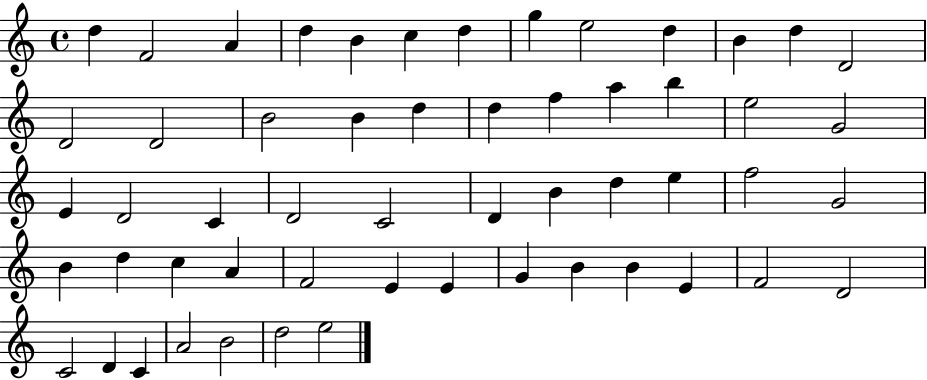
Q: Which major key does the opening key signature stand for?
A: C major